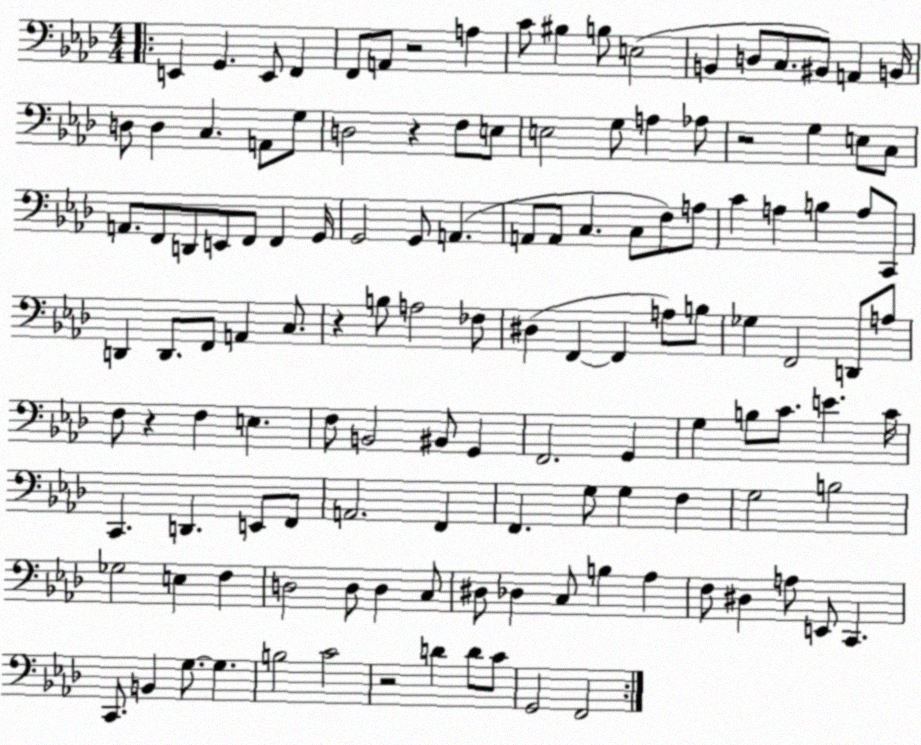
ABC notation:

X:1
T:
M:4/4
L:1/8
K:Ab clef=bass
|: =E,,2 G,,3 =E,, F,,2 | F,, =A,, z4 =A,2 | C ^B,2 =B, (=E,4 | =B,,2 =D, C,3/2 ^B,,) =A,,2 =B,,/2 |
=D, =D,2 C,3 =A,, G, | =D,4 z2 F, =E, | =E,4 G, =A,2 _A, | z4 G,2 =E, C, |
=A,,3/2 F,, =D,, =E,, F,, F,,2 G,,/2 | G,,4 G,, (=A,,3 | =A,, =A,, C,3 C, F,) =A, | C2 =A,2 =B,2 =A, C,, |
=D,,2 =D,,3/2 F,, =A,,2 C,3/2 | z2 =B, =A,4 _F, | (^D,2 F,,2- F,,2 =A,) =B, | _G,2 F,,4 =D,, =A, |
F, z2 F,2 =E,3 | F, =B,,4 ^B,, G,,2 | F,,6 G,,2 | G,2 =B, C3/2 =E3 C/2 |
C,,3 =D,,3 =E,, F,, | =A,,6 F,,2 | F,,3 G, G,2 F,2 | G,4 =B,4 |
_G,4 =E,2 F,2 | =D,4 =D, =D,2 C, | ^D, _D,2 C, =B,2 A,2 | F, ^D,2 =A, =E,, C,,3 |
C,,3/2 =B,,2 G,3/2- G,3 | =B,4 C4 | z4 =D2 =D C | G,,4 F,,4 :|